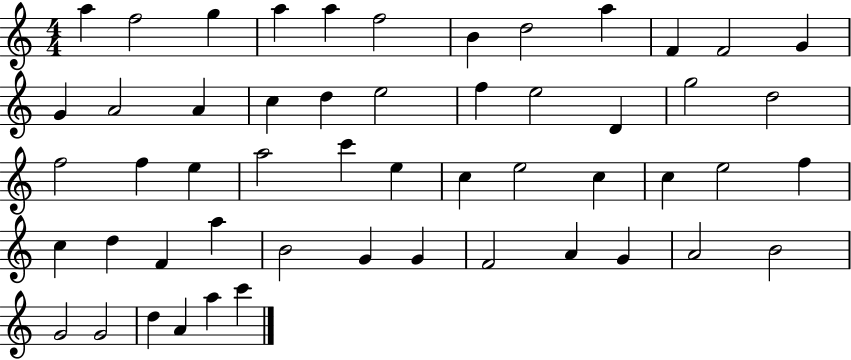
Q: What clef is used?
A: treble